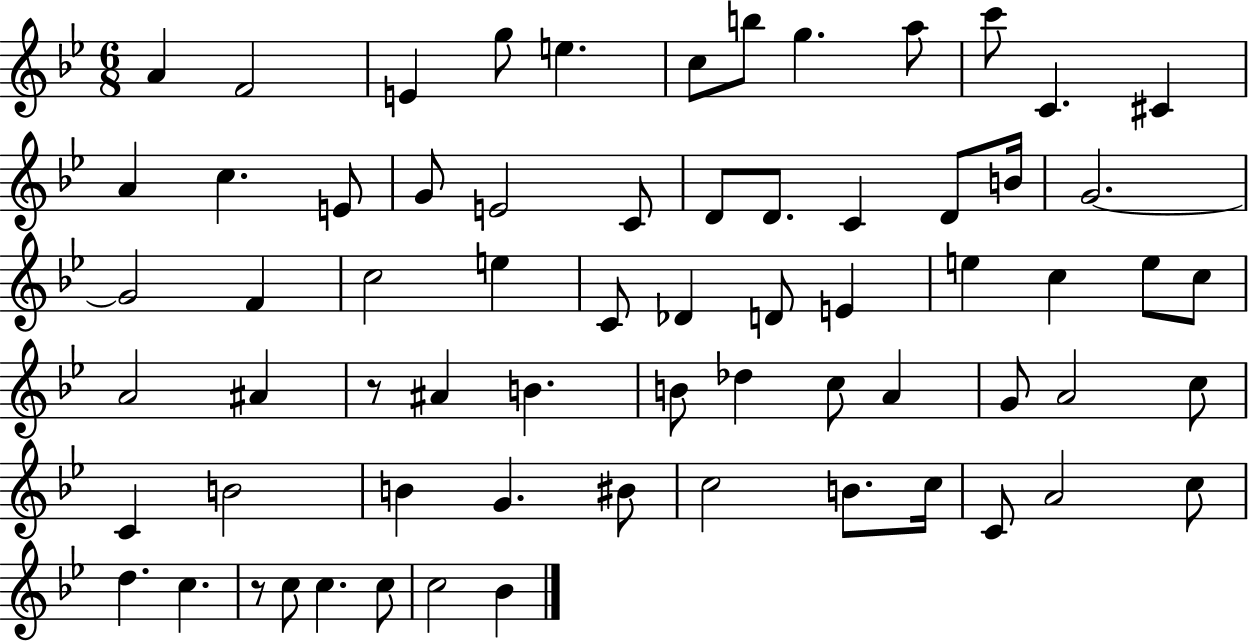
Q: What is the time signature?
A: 6/8